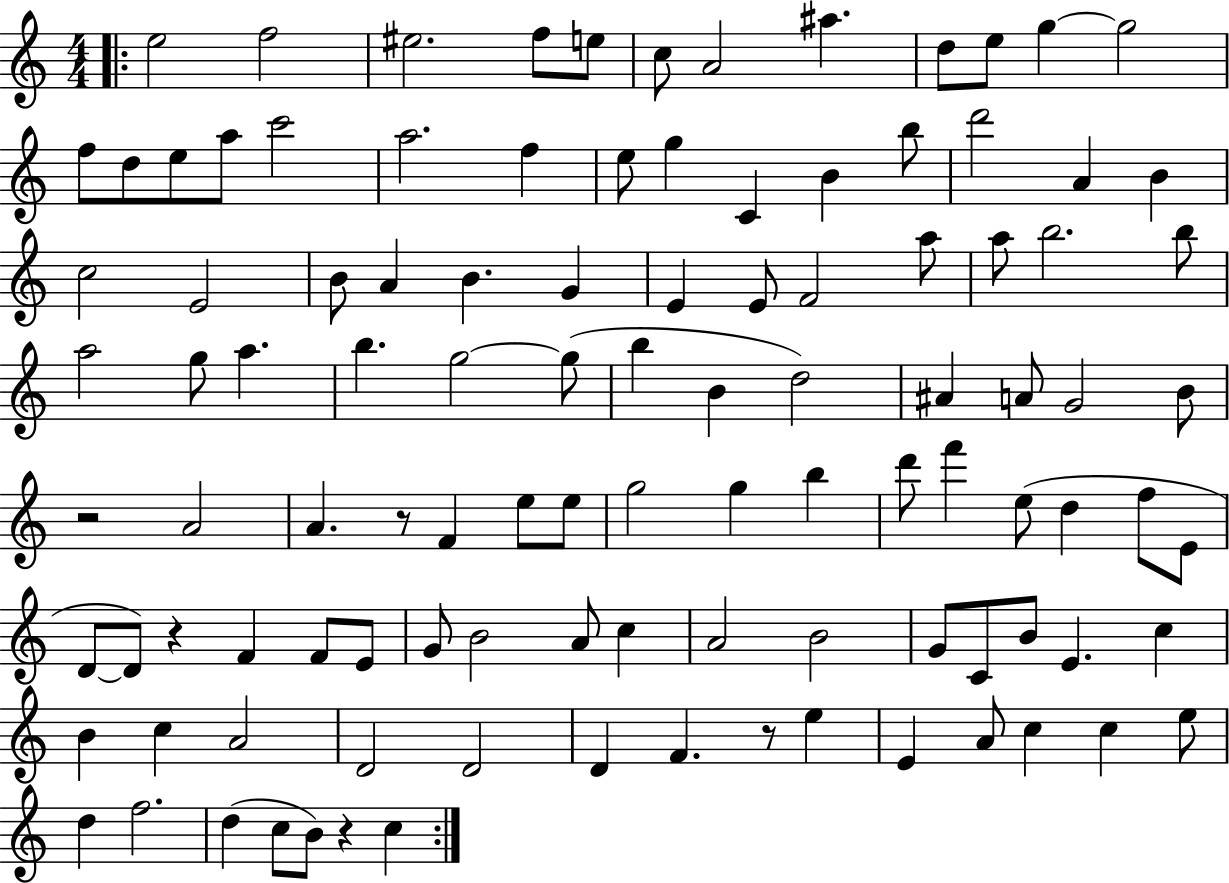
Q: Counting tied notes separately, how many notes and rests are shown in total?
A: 107